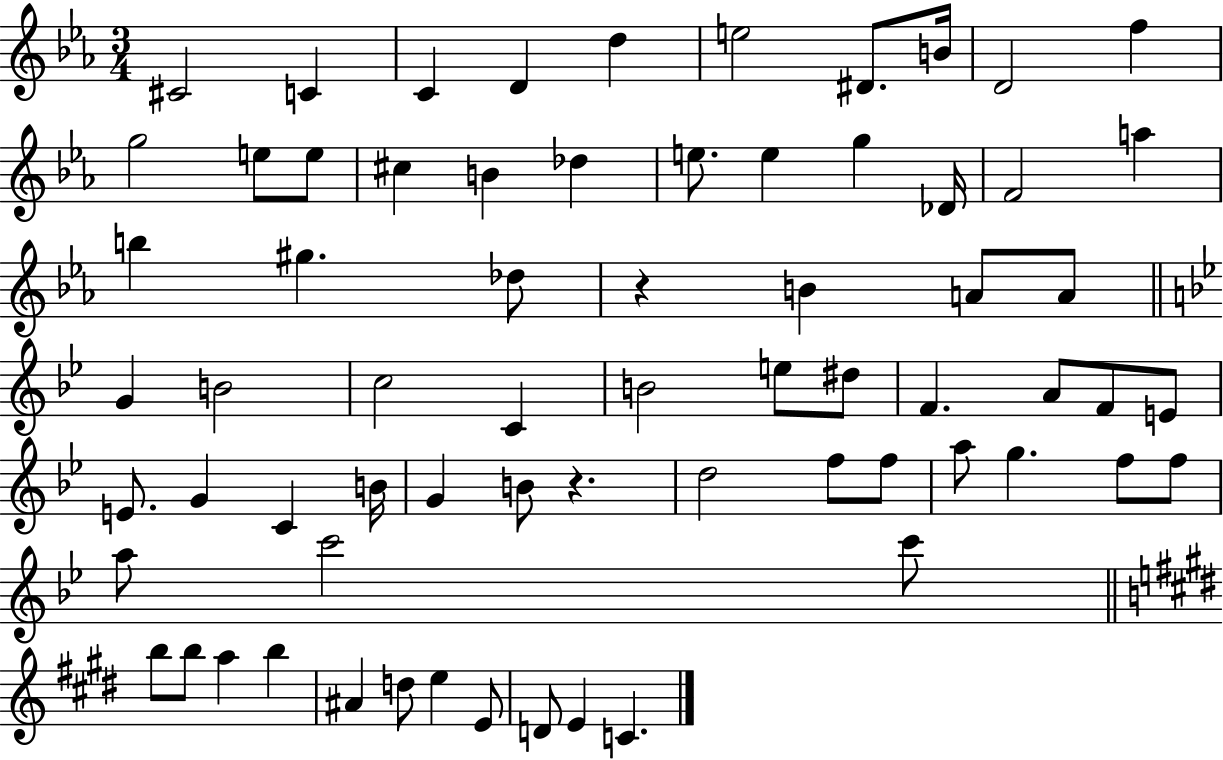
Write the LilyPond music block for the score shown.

{
  \clef treble
  \numericTimeSignature
  \time 3/4
  \key ees \major
  cis'2 c'4 | c'4 d'4 d''4 | e''2 dis'8. b'16 | d'2 f''4 | \break g''2 e''8 e''8 | cis''4 b'4 des''4 | e''8. e''4 g''4 des'16 | f'2 a''4 | \break b''4 gis''4. des''8 | r4 b'4 a'8 a'8 | \bar "||" \break \key bes \major g'4 b'2 | c''2 c'4 | b'2 e''8 dis''8 | f'4. a'8 f'8 e'8 | \break e'8. g'4 c'4 b'16 | g'4 b'8 r4. | d''2 f''8 f''8 | a''8 g''4. f''8 f''8 | \break a''8 c'''2 c'''8 | \bar "||" \break \key e \major b''8 b''8 a''4 b''4 | ais'4 d''8 e''4 e'8 | d'8 e'4 c'4. | \bar "|."
}